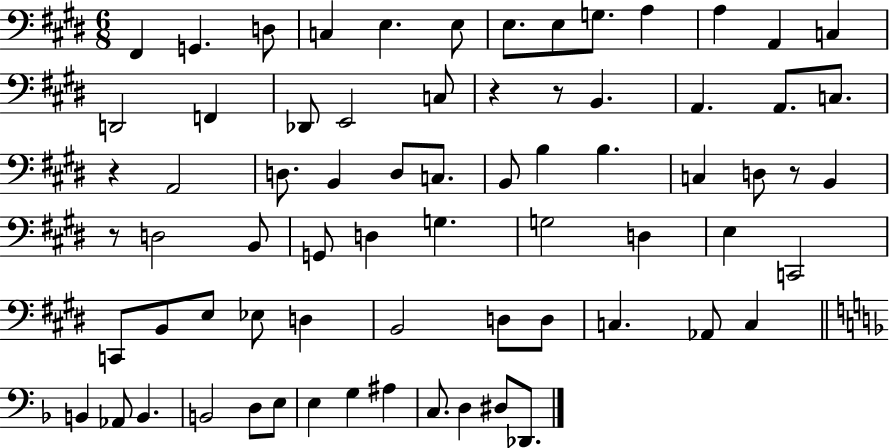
{
  \clef bass
  \numericTimeSignature
  \time 6/8
  \key e \major
  fis,4 g,4. d8 | c4 e4. e8 | e8. e8 g8. a4 | a4 a,4 c4 | \break d,2 f,4 | des,8 e,2 c8 | r4 r8 b,4. | a,4. a,8. c8. | \break r4 a,2 | d8. b,4 d8 c8. | b,8 b4 b4. | c4 d8 r8 b,4 | \break r8 d2 b,8 | g,8 d4 g4. | g2 d4 | e4 c,2 | \break c,8 b,8 e8 ees8 d4 | b,2 d8 d8 | c4. aes,8 c4 | \bar "||" \break \key d \minor b,4 aes,8 b,4. | b,2 d8 e8 | e4 g4 ais4 | c8. d4 dis8 des,8. | \break \bar "|."
}